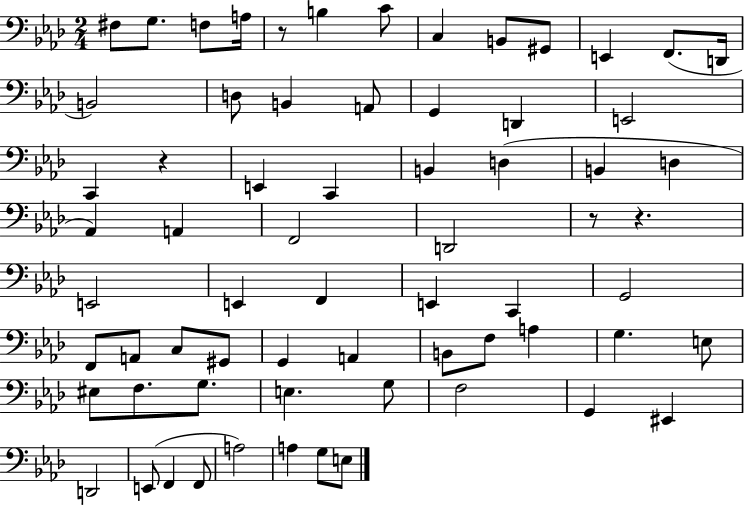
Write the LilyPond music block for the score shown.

{
  \clef bass
  \numericTimeSignature
  \time 2/4
  \key aes \major
  fis8 g8. f8 a16 | r8 b4 c'8 | c4 b,8 gis,8 | e,4 f,8.( d,16 | \break b,2) | d8 b,4 a,8 | g,4 d,4 | e,2 | \break c,4 r4 | e,4 c,4 | b,4 d4( | b,4 d4 | \break aes,4) a,4 | f,2 | d,2 | r8 r4. | \break e,2 | e,4 f,4 | e,4 c,4 | g,2 | \break f,8 a,8 c8 gis,8 | g,4 a,4 | b,8 f8 a4 | g4. e8 | \break eis8 f8. g8. | e4. g8 | f2 | g,4 eis,4 | \break d,2 | e,8( f,4 f,8 | a2) | a4 g8 e8 | \break \bar "|."
}